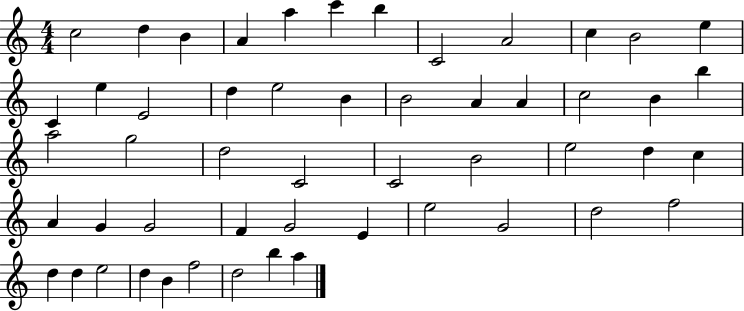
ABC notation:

X:1
T:
M:4/4
L:1/8
K:C
c4 d2 B2 | A2 a2 c'2 b2 | C4 A4 | c2 B4 e2 |
C2 e2 E4 | d2 e4 B2 | B4 A2 A2 | c4 B2 b2 |
a4 g4 | d4 C4 | C4 B4 | e4 d2 c2 |
A2 G2 G4 | F2 G4 E2 | e4 G4 | d4 f4 |
d2 d2 e4 | d2 B2 f4 | d4 b2 a2 |]